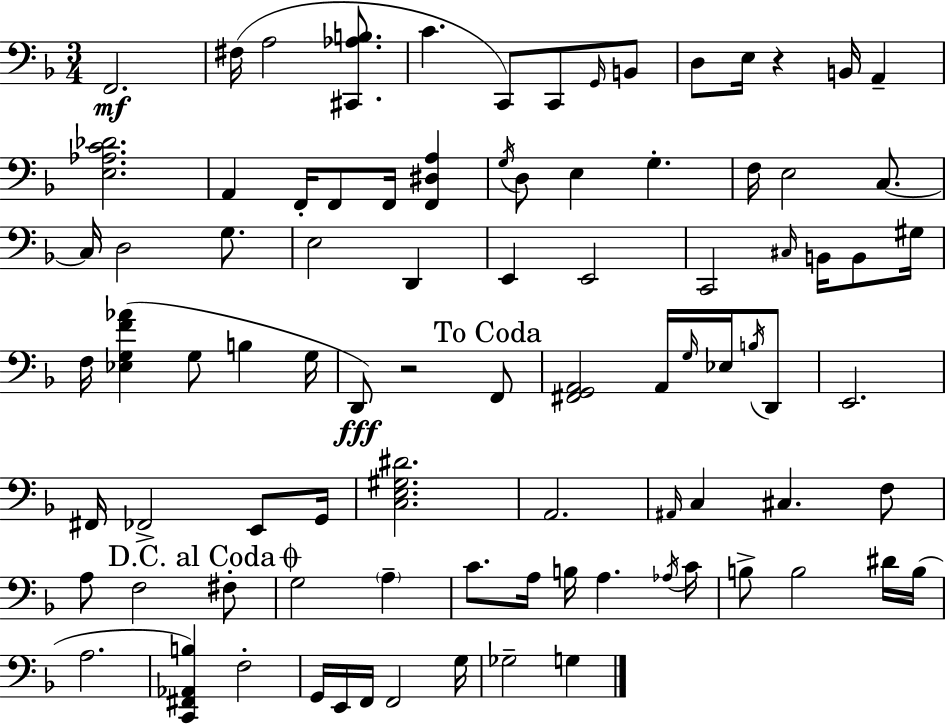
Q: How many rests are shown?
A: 2